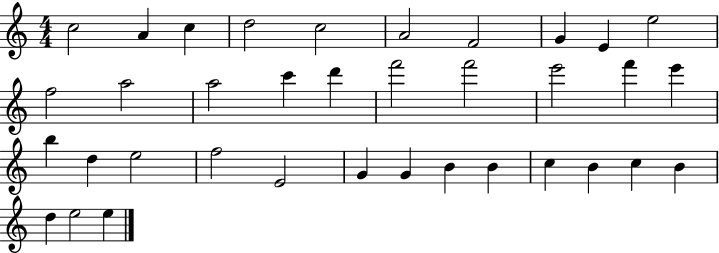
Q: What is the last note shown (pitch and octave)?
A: E5